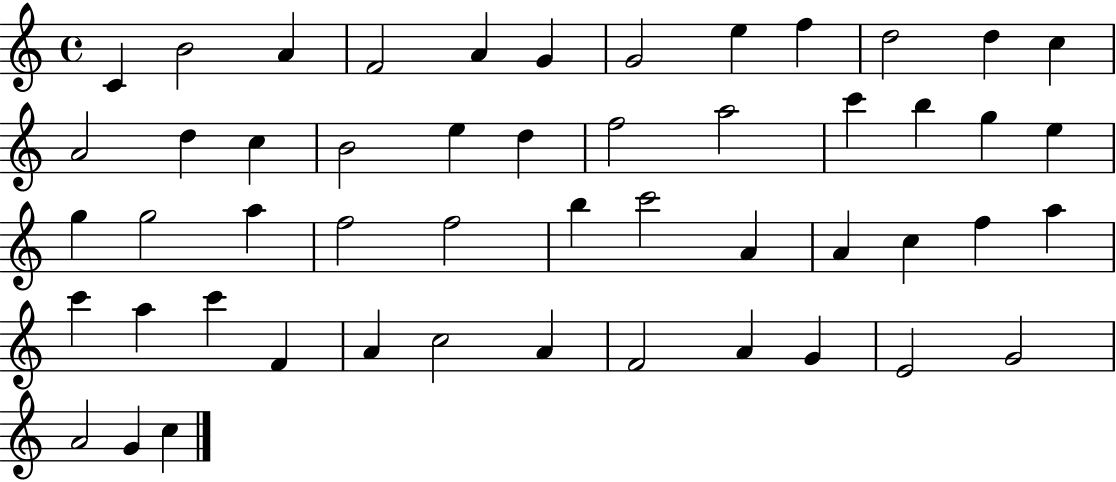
C4/q B4/h A4/q F4/h A4/q G4/q G4/h E5/q F5/q D5/h D5/q C5/q A4/h D5/q C5/q B4/h E5/q D5/q F5/h A5/h C6/q B5/q G5/q E5/q G5/q G5/h A5/q F5/h F5/h B5/q C6/h A4/q A4/q C5/q F5/q A5/q C6/q A5/q C6/q F4/q A4/q C5/h A4/q F4/h A4/q G4/q E4/h G4/h A4/h G4/q C5/q